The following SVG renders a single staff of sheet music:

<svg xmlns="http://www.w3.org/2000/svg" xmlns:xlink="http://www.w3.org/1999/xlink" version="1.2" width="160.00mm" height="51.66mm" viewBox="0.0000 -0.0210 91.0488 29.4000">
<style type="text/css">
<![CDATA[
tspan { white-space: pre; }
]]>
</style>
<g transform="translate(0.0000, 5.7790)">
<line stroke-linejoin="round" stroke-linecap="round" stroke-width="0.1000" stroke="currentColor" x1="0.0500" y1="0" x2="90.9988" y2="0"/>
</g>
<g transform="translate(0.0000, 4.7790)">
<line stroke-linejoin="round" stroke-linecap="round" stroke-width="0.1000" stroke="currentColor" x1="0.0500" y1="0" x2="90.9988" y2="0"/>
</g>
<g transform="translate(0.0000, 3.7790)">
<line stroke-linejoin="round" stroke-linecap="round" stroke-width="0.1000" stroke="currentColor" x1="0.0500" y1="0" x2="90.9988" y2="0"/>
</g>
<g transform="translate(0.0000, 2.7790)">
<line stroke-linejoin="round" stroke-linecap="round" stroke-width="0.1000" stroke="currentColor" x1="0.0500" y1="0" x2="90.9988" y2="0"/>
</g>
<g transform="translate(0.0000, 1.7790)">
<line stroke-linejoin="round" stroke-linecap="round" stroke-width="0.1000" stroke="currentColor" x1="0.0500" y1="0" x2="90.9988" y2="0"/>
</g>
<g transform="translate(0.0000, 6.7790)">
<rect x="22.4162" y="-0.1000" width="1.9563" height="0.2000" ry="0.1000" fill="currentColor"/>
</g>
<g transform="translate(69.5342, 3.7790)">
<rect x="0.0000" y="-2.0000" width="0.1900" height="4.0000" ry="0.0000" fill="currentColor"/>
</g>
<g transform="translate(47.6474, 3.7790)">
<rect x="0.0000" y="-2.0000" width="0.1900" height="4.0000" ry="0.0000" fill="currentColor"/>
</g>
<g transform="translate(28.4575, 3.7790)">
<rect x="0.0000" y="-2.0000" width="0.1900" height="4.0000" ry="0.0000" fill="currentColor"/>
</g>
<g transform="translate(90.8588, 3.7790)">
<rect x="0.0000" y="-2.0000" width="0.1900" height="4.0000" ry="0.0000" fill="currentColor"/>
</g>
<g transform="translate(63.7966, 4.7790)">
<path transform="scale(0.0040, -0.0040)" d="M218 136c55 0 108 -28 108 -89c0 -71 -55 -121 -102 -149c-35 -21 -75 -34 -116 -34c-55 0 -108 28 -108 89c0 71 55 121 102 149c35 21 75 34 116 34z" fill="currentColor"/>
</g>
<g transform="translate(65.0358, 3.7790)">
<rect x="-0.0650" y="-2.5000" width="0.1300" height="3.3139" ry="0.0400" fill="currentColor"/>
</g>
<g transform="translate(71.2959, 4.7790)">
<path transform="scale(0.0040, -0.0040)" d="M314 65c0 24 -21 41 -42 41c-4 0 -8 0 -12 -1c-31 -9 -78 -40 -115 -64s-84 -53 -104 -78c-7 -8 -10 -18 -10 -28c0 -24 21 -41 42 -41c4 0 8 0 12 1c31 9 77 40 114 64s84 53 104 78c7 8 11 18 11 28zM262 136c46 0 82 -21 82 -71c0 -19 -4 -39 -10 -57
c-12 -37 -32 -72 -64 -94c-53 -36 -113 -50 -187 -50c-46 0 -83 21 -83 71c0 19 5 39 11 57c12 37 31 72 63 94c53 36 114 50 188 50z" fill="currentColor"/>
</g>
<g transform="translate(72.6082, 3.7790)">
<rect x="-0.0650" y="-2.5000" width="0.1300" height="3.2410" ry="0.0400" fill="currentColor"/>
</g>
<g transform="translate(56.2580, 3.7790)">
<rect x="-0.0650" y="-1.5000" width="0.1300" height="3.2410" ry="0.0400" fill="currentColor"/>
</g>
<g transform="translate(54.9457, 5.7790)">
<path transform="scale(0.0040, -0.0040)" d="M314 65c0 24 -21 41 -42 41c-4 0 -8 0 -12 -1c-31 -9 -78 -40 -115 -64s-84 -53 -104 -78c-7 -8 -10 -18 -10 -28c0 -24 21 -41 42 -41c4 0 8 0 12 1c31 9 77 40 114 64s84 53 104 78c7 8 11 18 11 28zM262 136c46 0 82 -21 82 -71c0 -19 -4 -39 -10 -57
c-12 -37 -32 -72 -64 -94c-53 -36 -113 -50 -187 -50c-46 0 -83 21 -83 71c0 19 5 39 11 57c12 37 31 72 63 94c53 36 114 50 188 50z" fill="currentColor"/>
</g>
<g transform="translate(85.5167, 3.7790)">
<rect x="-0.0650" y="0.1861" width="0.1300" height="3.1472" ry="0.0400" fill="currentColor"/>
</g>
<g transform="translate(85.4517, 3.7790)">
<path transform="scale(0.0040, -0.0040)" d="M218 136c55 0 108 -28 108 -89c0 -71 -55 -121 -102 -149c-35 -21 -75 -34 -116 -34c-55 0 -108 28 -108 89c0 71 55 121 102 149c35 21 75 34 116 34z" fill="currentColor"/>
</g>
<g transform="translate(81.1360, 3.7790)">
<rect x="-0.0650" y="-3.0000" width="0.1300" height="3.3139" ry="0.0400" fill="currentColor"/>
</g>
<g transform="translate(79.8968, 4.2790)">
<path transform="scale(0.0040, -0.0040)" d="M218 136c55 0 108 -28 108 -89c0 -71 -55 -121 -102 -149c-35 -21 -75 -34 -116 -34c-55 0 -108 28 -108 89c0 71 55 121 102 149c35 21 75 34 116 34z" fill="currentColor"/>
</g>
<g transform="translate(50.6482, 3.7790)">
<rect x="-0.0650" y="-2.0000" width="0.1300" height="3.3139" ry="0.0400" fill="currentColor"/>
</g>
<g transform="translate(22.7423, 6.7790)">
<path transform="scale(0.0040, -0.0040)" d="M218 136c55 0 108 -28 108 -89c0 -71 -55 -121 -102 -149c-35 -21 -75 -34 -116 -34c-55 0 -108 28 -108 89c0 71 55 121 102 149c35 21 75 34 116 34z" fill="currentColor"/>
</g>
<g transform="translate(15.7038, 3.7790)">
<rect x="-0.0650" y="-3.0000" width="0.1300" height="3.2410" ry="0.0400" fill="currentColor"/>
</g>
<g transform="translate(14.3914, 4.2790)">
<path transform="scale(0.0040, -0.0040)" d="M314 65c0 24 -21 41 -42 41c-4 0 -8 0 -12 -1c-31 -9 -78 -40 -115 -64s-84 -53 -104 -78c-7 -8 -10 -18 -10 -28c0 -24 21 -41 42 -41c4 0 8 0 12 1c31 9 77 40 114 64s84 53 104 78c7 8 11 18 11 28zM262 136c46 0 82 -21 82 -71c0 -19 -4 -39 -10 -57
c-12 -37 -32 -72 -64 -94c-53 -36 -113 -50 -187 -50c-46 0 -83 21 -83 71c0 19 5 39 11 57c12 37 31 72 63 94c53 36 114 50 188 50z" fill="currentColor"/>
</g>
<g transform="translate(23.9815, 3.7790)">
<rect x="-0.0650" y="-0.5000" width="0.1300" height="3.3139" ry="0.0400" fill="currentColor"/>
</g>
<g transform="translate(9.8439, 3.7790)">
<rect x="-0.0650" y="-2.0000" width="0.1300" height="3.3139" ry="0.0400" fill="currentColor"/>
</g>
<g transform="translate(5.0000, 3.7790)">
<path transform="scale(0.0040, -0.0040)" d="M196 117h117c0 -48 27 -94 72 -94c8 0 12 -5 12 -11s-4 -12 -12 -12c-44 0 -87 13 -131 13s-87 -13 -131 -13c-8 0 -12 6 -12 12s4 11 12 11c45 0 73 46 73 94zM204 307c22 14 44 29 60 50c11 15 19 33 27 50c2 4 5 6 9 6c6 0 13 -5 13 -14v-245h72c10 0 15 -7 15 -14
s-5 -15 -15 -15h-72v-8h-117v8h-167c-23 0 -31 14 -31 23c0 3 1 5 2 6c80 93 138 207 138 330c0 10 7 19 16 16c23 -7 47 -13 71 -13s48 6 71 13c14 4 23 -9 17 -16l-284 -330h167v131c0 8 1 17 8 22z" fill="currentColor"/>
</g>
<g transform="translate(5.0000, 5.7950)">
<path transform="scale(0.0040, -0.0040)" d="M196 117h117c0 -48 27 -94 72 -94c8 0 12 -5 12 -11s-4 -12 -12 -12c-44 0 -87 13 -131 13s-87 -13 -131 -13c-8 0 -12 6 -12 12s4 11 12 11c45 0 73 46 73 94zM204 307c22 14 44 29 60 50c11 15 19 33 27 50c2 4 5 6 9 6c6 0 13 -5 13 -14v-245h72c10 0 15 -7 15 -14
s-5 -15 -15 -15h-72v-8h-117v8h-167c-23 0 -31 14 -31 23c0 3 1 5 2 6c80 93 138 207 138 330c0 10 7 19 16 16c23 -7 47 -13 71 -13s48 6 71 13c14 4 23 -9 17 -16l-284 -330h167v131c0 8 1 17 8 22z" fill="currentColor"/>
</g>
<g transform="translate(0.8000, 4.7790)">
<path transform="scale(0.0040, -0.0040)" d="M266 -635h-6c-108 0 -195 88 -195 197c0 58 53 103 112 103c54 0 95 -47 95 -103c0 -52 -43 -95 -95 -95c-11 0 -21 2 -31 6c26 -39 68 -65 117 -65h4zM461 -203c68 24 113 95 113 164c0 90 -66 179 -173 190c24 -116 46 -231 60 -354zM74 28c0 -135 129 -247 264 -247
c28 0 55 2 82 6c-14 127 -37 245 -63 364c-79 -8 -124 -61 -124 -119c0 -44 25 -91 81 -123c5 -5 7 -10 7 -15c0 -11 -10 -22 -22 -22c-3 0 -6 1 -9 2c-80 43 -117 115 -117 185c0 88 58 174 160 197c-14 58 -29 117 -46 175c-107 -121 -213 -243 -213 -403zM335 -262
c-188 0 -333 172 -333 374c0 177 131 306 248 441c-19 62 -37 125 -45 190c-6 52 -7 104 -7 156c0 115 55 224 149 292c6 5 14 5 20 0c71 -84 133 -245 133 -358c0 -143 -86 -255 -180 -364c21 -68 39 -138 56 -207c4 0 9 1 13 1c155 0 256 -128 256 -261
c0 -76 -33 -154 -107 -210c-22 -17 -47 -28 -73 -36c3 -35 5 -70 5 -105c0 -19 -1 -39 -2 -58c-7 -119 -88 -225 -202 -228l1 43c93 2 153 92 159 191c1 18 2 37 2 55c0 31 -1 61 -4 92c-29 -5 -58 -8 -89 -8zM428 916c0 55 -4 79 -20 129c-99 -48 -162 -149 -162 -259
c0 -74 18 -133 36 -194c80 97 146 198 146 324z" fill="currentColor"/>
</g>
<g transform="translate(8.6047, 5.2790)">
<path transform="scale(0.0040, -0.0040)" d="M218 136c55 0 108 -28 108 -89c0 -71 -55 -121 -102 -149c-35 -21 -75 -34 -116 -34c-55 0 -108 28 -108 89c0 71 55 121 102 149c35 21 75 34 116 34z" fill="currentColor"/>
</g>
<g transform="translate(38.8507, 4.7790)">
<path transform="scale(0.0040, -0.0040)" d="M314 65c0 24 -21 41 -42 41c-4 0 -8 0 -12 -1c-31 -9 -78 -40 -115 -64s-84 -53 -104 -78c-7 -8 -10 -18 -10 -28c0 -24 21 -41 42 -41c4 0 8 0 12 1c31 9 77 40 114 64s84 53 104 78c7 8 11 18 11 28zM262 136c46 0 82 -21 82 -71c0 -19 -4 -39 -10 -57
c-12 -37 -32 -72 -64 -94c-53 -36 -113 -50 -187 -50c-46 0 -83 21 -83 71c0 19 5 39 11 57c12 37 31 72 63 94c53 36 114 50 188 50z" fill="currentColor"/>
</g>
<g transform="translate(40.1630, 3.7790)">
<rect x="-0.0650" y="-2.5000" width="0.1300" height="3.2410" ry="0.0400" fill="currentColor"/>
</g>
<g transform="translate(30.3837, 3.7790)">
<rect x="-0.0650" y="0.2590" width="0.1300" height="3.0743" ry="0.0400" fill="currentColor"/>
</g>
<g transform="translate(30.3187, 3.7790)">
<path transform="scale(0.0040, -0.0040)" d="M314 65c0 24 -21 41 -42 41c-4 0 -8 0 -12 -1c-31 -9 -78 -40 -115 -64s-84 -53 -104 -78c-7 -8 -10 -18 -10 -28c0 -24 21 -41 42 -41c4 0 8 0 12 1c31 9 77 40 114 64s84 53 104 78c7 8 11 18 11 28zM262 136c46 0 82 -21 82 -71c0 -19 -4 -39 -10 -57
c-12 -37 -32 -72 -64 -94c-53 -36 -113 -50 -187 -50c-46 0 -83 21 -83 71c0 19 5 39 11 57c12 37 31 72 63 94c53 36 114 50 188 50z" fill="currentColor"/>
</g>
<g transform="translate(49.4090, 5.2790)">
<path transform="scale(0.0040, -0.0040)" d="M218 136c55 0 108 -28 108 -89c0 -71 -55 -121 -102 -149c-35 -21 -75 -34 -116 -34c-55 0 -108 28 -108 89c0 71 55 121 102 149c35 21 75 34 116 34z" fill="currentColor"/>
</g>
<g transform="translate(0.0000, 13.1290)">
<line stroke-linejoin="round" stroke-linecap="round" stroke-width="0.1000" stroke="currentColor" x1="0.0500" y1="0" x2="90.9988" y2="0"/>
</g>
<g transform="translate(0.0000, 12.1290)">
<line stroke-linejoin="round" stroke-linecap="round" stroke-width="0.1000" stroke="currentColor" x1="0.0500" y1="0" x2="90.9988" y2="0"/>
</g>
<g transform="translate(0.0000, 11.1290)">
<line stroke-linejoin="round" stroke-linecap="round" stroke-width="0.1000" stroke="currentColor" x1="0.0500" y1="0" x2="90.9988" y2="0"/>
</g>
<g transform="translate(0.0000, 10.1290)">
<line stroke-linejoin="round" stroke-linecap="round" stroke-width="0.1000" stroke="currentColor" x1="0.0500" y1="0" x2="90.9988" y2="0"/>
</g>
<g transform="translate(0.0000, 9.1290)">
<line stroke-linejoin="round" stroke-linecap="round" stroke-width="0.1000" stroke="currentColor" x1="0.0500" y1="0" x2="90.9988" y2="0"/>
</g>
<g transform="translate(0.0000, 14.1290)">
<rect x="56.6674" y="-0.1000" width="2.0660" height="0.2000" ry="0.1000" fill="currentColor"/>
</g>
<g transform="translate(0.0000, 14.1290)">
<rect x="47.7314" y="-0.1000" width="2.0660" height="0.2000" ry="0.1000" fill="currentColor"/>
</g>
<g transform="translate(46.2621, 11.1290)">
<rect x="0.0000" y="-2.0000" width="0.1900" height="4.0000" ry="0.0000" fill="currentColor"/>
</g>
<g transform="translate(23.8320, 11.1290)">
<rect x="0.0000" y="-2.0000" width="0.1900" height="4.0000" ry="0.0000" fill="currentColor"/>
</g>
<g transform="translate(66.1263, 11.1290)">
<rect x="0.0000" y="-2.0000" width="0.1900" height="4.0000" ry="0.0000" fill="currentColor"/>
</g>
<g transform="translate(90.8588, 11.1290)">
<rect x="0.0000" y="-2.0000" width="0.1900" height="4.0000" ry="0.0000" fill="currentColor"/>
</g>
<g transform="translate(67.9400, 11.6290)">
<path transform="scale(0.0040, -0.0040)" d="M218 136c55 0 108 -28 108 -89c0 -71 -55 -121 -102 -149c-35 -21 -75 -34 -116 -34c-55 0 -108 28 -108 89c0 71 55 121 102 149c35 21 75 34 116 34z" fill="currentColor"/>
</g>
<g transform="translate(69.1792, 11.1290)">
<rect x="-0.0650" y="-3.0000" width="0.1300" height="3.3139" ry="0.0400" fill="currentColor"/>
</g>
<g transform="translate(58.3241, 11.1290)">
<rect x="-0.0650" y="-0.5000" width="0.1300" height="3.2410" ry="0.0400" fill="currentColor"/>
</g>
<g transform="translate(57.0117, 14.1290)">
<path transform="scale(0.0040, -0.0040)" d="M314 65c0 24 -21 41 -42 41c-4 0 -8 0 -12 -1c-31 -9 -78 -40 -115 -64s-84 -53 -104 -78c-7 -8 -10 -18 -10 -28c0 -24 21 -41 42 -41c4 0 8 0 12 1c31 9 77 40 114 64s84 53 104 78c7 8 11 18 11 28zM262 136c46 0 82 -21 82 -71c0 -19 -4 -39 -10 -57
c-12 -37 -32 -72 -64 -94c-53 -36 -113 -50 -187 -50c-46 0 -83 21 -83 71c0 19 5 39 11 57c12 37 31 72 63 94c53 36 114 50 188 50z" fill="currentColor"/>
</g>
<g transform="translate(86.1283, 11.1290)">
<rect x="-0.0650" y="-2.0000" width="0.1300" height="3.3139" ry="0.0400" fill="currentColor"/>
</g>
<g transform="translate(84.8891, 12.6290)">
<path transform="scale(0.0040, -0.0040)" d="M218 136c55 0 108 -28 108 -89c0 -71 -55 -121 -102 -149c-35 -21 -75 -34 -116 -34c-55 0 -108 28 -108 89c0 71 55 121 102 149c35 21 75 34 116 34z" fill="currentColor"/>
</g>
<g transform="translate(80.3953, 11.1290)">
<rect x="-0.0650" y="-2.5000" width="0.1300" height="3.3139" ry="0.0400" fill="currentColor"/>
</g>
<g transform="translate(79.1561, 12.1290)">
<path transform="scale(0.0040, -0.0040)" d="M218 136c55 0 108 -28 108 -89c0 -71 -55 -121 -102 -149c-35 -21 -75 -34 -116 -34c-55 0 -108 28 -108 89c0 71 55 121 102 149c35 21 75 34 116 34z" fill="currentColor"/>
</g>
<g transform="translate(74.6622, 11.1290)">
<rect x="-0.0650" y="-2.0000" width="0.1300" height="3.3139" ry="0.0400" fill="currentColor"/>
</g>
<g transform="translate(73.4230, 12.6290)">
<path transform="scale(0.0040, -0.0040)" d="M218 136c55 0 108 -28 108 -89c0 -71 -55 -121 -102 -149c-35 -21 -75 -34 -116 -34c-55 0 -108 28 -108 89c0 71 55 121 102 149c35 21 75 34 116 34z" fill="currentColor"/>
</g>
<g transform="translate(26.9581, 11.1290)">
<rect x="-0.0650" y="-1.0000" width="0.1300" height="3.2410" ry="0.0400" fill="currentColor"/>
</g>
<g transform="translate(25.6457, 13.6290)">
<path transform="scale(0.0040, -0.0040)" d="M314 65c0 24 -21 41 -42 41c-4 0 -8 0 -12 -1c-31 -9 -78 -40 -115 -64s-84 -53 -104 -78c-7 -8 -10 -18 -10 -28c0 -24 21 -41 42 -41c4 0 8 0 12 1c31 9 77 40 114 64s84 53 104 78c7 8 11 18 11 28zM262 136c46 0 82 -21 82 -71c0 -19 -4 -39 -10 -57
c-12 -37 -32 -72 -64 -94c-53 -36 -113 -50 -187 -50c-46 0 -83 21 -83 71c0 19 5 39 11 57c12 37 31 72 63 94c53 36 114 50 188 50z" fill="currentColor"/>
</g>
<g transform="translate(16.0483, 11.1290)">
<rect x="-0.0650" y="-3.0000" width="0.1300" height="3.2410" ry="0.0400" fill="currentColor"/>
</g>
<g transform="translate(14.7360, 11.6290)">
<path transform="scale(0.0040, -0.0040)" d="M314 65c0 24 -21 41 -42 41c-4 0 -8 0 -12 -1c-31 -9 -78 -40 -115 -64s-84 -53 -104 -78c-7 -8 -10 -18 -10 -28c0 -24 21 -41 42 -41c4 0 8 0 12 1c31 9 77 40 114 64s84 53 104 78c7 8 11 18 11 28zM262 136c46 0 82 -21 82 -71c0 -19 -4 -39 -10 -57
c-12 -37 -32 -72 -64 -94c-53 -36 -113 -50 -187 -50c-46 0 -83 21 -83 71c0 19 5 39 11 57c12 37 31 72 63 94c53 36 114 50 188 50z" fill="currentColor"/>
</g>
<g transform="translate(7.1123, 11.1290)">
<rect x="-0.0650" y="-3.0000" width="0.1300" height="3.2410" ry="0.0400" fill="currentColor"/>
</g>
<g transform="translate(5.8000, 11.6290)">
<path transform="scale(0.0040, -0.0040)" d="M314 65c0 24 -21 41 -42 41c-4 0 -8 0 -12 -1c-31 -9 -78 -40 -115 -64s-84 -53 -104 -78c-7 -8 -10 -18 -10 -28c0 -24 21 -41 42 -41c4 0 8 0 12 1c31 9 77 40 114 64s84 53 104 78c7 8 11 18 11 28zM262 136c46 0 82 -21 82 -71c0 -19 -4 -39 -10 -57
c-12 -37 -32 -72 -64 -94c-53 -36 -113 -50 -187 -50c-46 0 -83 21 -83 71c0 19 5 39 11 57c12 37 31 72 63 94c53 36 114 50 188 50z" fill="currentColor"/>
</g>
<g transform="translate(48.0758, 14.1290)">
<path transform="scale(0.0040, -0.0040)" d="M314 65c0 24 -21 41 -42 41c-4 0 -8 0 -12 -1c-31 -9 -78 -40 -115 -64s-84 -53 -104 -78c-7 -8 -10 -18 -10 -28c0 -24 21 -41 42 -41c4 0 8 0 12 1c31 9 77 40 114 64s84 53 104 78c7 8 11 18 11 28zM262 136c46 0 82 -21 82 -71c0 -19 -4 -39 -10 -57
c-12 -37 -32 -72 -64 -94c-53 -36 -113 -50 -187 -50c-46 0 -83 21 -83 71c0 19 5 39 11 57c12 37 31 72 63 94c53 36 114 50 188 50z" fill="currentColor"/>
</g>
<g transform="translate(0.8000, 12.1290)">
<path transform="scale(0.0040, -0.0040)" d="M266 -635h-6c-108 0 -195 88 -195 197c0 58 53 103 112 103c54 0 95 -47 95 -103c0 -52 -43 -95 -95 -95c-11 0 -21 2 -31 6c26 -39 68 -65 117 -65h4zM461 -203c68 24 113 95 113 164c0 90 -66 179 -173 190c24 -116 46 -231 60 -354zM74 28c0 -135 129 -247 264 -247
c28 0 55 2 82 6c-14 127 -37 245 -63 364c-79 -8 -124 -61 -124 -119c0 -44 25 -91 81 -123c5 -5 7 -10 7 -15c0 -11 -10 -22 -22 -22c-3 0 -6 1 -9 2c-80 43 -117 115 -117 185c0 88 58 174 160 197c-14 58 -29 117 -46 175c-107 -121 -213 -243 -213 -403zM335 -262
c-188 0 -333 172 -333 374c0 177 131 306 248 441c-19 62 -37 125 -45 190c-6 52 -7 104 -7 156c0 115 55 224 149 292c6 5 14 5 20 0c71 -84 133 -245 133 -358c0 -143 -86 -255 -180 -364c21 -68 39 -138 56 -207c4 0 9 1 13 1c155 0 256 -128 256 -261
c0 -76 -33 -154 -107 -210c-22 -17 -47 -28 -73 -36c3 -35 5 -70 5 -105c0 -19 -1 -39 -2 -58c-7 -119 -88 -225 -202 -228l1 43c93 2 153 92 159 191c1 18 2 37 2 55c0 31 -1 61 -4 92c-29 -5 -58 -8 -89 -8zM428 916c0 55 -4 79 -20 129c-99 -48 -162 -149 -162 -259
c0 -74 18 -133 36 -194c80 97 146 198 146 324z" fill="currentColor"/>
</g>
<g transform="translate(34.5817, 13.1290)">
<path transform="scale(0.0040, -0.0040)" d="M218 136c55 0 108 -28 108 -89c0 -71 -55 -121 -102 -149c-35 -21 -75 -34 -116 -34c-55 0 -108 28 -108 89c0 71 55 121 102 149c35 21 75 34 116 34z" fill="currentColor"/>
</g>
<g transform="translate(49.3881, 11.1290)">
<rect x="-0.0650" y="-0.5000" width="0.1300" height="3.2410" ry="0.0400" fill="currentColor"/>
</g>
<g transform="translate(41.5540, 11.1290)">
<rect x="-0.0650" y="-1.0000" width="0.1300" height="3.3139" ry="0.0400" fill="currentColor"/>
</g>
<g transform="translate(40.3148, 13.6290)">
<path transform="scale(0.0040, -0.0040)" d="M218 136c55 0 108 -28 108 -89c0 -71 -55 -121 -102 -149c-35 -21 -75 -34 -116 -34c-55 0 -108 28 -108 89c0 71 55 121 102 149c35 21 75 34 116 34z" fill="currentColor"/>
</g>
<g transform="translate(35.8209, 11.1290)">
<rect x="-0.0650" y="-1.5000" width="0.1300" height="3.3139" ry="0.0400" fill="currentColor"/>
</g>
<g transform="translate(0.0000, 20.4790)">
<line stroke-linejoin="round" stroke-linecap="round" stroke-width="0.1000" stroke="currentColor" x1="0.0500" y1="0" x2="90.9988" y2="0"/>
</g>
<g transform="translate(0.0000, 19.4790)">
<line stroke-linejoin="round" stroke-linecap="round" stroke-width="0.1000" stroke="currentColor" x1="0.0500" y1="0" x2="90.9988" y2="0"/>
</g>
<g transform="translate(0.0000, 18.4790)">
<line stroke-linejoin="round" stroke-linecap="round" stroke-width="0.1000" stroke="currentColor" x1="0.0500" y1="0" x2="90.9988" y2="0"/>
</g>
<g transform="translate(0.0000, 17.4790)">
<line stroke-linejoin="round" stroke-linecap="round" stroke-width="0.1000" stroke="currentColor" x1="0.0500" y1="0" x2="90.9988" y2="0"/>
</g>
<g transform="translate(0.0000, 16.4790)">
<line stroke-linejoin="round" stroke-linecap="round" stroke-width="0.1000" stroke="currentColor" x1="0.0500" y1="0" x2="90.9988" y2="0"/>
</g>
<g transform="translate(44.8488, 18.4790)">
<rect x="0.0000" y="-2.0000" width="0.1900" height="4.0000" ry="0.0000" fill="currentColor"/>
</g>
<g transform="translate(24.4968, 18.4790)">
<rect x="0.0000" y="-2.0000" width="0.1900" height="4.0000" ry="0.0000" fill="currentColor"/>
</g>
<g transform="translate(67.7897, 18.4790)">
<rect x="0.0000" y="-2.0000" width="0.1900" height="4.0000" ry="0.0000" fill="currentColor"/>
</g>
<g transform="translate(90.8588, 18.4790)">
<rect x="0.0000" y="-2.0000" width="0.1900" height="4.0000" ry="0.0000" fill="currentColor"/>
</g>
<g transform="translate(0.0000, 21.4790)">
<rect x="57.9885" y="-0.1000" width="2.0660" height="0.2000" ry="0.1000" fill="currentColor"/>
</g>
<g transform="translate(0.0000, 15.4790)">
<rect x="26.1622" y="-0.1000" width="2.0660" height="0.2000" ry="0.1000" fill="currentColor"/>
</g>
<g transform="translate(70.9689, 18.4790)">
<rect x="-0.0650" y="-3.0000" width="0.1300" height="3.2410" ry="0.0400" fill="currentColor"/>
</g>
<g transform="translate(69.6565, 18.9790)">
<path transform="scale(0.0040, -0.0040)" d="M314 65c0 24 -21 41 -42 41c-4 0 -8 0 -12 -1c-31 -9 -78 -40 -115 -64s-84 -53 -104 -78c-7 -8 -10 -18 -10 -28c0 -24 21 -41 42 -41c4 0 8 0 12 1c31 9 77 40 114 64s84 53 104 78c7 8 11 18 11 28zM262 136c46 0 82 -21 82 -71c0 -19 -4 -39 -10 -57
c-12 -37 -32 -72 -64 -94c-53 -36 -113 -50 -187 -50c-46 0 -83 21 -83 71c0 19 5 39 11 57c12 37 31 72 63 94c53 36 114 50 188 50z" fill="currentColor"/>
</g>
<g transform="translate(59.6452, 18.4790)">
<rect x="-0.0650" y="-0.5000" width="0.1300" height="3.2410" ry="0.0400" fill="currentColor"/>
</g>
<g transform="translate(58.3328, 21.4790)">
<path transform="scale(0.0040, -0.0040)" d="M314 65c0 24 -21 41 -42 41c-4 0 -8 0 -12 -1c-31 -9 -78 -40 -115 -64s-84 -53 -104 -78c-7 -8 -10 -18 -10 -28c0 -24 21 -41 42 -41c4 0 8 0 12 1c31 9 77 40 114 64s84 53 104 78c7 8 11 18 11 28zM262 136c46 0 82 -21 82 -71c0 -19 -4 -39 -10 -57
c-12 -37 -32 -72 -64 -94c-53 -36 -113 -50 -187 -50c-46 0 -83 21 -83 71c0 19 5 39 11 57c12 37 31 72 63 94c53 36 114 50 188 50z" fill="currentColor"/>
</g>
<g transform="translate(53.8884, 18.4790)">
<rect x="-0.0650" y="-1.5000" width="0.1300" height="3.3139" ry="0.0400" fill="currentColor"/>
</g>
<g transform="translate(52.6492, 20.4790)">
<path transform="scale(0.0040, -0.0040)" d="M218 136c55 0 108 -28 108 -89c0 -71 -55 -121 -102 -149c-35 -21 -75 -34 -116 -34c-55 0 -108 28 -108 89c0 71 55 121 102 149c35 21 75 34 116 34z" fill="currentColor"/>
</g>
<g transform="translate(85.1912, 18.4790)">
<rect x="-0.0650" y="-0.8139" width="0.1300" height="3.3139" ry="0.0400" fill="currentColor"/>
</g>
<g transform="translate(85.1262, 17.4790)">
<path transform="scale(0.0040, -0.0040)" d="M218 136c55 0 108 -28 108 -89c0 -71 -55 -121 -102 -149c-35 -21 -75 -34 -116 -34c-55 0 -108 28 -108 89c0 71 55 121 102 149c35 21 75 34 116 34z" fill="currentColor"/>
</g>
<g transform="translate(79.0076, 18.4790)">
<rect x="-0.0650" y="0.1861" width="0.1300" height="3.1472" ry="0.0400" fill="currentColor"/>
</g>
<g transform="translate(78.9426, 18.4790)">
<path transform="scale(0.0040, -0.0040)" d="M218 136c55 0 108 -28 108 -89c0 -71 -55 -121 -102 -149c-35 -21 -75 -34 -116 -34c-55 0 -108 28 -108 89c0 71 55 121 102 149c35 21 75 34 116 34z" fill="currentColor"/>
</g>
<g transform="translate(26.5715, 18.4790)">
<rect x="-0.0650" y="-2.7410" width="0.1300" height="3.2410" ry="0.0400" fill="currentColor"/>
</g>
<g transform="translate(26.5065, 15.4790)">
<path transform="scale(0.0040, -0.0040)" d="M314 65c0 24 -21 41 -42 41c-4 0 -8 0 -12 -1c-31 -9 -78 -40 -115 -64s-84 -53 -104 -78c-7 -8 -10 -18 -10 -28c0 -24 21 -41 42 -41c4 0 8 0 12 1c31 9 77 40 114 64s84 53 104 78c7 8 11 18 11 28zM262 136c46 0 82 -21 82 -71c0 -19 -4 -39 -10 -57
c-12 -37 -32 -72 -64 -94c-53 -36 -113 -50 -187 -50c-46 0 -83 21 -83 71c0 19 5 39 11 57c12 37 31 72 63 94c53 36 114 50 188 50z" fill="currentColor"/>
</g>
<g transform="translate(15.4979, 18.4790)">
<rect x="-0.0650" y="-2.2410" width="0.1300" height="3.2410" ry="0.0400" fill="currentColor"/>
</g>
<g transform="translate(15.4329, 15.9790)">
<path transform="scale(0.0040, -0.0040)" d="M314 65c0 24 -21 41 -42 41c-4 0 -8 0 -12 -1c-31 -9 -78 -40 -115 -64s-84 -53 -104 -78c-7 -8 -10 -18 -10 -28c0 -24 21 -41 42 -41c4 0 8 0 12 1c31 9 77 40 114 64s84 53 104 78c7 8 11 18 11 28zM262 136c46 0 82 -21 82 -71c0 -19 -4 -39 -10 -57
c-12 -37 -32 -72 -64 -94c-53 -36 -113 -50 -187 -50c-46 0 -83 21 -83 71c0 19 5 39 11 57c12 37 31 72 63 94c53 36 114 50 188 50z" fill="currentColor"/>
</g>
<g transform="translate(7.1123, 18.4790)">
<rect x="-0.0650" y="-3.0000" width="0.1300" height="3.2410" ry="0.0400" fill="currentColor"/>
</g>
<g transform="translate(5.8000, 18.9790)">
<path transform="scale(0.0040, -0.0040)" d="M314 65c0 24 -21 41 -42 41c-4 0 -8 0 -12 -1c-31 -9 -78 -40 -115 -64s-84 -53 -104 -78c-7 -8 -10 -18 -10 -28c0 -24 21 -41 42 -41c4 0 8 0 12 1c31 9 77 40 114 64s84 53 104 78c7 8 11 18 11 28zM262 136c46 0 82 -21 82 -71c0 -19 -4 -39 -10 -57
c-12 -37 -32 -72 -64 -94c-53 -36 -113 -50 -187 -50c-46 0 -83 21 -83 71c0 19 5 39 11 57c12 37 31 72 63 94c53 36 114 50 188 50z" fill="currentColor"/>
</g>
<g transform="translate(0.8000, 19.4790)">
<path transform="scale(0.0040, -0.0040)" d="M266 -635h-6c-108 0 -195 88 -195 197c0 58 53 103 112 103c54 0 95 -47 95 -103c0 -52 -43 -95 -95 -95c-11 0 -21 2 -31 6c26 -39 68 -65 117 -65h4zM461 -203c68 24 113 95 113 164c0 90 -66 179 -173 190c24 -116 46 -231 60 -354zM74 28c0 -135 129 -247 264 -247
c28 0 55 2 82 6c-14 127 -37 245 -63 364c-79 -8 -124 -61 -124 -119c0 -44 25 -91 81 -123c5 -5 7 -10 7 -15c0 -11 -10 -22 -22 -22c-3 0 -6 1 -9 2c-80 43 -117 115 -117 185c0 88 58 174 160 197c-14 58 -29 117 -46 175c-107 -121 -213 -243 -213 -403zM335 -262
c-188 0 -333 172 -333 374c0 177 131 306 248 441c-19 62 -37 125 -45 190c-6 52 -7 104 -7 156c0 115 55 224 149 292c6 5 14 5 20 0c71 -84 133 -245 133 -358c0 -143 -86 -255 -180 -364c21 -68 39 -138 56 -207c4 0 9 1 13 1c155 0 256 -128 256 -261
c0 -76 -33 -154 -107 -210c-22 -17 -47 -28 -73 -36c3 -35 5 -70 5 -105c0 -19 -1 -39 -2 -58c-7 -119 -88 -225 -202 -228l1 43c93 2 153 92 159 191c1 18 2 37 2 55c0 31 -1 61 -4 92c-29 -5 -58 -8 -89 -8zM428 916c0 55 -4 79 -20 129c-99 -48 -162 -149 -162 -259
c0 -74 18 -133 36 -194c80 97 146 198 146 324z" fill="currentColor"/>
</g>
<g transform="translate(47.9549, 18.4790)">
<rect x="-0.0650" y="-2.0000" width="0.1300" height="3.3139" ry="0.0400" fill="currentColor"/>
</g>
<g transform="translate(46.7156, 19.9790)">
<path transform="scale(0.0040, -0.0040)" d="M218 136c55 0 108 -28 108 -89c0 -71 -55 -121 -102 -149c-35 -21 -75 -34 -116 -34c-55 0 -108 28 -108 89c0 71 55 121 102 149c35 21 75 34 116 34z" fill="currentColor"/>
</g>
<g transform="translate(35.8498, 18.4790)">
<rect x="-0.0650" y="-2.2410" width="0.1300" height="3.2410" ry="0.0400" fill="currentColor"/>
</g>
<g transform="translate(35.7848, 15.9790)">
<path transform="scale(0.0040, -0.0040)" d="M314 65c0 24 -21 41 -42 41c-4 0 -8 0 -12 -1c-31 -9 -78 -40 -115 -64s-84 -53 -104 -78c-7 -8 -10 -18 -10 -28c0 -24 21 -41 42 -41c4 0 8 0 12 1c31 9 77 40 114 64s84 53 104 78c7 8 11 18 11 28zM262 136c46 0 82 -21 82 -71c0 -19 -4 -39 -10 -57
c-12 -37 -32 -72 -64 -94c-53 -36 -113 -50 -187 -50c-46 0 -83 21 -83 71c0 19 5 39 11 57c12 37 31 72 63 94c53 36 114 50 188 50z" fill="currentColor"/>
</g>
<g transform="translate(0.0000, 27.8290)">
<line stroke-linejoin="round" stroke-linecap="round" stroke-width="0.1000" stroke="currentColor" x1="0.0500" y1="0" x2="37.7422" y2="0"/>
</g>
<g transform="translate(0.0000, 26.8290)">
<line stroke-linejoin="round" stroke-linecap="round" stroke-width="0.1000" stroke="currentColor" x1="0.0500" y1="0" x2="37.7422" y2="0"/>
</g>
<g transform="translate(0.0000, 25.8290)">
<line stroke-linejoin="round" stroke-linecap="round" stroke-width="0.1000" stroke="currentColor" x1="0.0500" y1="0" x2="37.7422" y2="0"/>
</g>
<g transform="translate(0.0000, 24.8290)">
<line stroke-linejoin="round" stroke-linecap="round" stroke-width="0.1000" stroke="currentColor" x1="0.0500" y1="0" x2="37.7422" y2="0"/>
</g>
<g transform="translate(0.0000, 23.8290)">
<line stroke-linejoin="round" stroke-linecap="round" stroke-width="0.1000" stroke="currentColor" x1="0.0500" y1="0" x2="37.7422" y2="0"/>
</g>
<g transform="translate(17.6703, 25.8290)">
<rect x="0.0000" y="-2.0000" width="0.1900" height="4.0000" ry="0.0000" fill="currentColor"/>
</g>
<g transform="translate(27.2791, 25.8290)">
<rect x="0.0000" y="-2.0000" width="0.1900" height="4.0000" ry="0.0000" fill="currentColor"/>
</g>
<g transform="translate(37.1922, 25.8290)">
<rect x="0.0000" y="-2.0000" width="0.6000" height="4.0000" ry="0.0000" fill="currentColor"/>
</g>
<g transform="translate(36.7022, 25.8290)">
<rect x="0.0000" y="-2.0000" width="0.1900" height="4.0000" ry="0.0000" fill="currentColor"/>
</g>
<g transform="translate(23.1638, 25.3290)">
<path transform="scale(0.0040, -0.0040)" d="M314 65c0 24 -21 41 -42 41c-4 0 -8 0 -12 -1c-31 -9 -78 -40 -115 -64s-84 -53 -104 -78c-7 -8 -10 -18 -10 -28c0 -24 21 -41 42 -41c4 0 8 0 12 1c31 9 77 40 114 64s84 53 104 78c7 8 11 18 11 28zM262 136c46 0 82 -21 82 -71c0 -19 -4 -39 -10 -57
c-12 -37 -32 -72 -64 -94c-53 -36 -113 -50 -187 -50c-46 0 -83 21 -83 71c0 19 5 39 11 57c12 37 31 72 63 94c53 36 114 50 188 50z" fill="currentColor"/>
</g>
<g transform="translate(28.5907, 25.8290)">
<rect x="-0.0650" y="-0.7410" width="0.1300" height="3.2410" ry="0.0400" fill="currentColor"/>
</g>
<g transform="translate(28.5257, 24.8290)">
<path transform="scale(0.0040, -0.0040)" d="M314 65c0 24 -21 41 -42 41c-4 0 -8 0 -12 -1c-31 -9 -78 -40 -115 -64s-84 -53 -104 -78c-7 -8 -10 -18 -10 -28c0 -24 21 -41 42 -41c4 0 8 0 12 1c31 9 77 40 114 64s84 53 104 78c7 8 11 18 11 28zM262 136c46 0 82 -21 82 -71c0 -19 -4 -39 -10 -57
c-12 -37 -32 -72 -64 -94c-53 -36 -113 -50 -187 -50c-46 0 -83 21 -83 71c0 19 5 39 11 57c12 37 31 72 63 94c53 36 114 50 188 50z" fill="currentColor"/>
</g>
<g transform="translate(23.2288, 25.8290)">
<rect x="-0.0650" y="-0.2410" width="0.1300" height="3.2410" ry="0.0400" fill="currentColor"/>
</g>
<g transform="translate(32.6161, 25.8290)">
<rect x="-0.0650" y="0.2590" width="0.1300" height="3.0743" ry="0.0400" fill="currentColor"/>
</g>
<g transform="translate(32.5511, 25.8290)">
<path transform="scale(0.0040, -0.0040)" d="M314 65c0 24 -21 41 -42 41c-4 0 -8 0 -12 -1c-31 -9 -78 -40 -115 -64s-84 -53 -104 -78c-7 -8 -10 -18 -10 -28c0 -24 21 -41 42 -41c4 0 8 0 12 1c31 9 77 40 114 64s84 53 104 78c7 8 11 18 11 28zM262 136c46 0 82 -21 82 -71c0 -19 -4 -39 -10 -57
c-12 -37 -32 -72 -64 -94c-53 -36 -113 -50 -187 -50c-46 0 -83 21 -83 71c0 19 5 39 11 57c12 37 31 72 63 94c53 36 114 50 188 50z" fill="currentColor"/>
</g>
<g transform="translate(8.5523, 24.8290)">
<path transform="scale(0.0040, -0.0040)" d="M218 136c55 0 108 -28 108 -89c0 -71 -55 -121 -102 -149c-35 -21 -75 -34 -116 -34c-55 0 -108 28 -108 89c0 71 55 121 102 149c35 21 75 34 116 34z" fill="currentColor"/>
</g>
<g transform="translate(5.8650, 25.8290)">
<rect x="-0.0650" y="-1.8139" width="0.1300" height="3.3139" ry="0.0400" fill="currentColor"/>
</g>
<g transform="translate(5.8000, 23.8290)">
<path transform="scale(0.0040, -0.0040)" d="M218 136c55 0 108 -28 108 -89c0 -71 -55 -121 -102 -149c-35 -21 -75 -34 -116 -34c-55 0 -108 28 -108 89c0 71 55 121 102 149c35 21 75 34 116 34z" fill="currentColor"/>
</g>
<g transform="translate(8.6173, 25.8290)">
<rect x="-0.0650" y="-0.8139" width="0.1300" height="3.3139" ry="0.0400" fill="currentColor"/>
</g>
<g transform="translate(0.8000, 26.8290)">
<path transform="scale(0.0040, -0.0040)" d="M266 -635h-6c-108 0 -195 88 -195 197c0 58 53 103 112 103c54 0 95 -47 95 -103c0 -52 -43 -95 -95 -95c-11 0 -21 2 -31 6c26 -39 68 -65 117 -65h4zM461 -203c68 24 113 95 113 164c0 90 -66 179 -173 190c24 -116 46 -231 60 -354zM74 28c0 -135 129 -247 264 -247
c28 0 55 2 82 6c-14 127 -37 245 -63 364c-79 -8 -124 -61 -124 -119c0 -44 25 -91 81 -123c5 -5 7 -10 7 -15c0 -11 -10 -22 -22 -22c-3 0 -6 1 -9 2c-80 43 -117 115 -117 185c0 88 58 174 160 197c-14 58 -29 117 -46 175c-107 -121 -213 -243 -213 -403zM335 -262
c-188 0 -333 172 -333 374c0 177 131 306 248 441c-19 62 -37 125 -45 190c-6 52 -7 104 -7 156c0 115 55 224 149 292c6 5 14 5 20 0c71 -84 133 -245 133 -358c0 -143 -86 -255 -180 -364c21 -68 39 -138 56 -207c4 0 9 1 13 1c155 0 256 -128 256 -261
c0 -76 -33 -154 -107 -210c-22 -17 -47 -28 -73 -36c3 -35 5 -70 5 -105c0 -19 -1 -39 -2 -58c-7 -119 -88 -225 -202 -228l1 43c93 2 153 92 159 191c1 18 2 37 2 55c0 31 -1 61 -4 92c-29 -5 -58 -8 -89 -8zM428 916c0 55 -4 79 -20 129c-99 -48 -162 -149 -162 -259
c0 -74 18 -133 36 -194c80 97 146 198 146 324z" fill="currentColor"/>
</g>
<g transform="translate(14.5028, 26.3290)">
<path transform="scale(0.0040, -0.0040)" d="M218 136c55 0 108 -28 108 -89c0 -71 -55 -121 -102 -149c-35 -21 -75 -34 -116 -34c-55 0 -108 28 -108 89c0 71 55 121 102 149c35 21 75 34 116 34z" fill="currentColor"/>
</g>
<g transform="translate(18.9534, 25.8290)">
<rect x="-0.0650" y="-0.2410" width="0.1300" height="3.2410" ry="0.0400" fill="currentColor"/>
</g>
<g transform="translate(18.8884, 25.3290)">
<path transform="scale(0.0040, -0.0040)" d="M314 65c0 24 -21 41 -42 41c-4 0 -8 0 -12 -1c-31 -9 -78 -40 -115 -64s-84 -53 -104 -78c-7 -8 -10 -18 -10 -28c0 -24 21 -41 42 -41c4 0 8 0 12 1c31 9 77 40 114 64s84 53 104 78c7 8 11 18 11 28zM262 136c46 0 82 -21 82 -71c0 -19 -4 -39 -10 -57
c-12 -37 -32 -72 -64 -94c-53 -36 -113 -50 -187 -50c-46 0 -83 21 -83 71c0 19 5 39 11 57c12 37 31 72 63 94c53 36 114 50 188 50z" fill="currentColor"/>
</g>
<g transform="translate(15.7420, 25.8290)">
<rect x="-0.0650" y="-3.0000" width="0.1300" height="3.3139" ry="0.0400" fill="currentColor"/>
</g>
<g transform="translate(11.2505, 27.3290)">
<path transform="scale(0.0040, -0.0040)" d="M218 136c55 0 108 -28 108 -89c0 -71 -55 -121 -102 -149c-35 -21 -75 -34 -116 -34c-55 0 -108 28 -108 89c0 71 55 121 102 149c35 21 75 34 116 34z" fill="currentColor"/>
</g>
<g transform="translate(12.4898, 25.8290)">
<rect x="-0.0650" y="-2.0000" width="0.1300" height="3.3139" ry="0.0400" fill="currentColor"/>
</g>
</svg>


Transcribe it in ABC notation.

X:1
T:
M:4/4
L:1/8
K:C
F2 A4 C2 | B4 G4 | F2 E4 G2 | G4 A2 B2 |
A4 A4 | D4 E2 D2 | C4 C4 | A2 F2 G2 F2 |
A4 g4 | a4 g4 | F2 E2 C4 | A4 B2 d2 |
f2 d2 F2 A2 | c4 c4 | d4 B4 |]